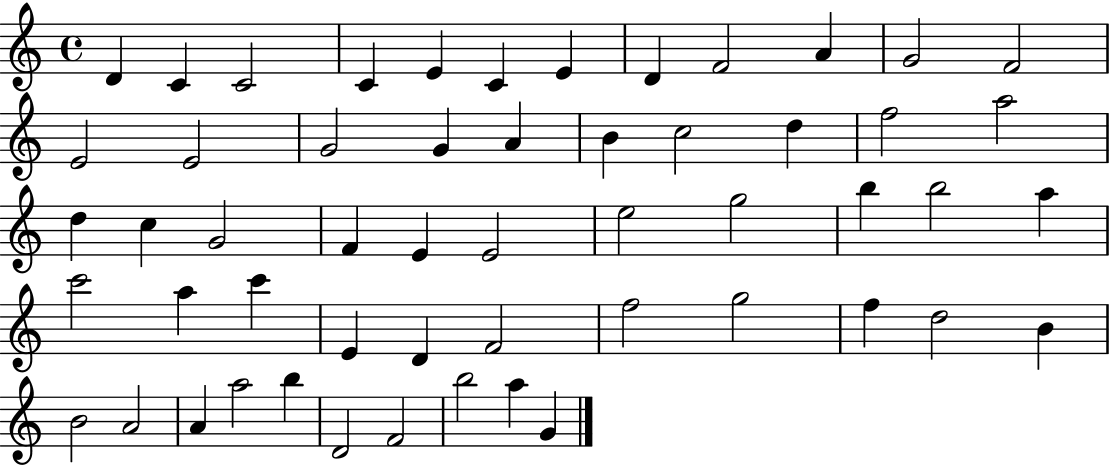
D4/q C4/q C4/h C4/q E4/q C4/q E4/q D4/q F4/h A4/q G4/h F4/h E4/h E4/h G4/h G4/q A4/q B4/q C5/h D5/q F5/h A5/h D5/q C5/q G4/h F4/q E4/q E4/h E5/h G5/h B5/q B5/h A5/q C6/h A5/q C6/q E4/q D4/q F4/h F5/h G5/h F5/q D5/h B4/q B4/h A4/h A4/q A5/h B5/q D4/h F4/h B5/h A5/q G4/q